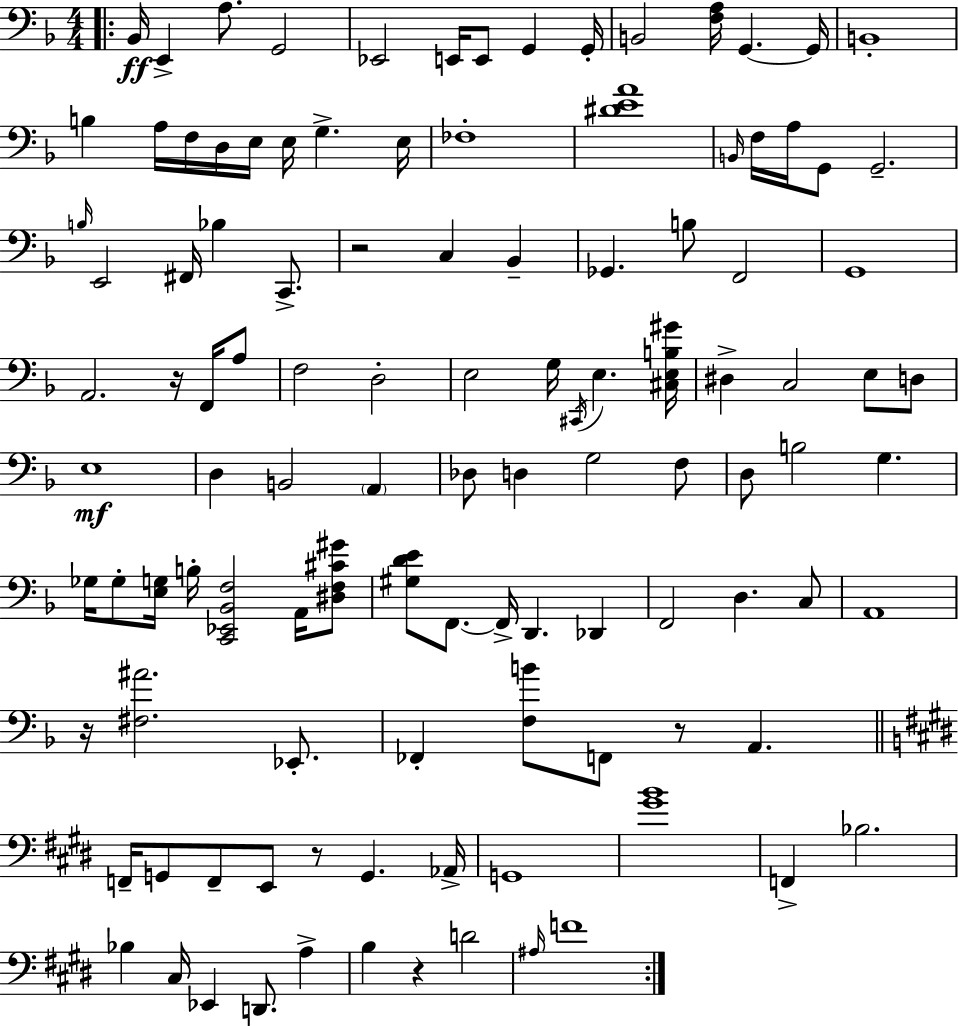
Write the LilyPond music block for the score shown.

{
  \clef bass
  \numericTimeSignature
  \time 4/4
  \key d \minor
  \repeat volta 2 { \bar ".|:" bes,16\ff e,4-> a8. g,2 | ees,2 e,16 e,8 g,4 g,16-. | b,2 <f a>16 g,4.~ g,16 | b,1-. | \break b4 a16 f16 d16 e16 e16 g4.-> e16 | fes1-. | <dis' e' a'>1 | \grace { b,16 } f16 a16 g,8 g,2.-- | \break \grace { b16 } e,2 fis,16 bes4 c,8.-> | r2 c4 bes,4-- | ges,4. b8 f,2 | g,1 | \break a,2. r16 f,16 a8 | f2 d2-. | e2 g16 \acciaccatura { cis,16 } e4. <cis e b gis'>16 | dis4-> c2 e8 d8 | \break e1\mf | d4 b,2 \parenthesize a,4 | des8 d4 g2 f8 | d8 b2 g4. | \break ges16 ges8-. <e g>16 b16-. <c, ees, bes, f>2 a,16 <dis f cis' gis'>8 | <gis d' e'>8 f,8.~ f,16-> d,4. des,4 | f,2 d4. c8 | a,1 | \break r16 <fis ais'>2. ees,8.-. | fes,4-. <f b'>8 f,8 r8 a,4. | \bar "||" \break \key e \major f,16-- g,8 f,8-- e,8 r8 g,4. aes,16-> | g,1 | <gis' b'>1 | f,4-> bes2. | \break bes4 cis16 ees,4 d,8. a4-> | b4 r4 d'2 | \grace { ais16 } f'1 | }
}